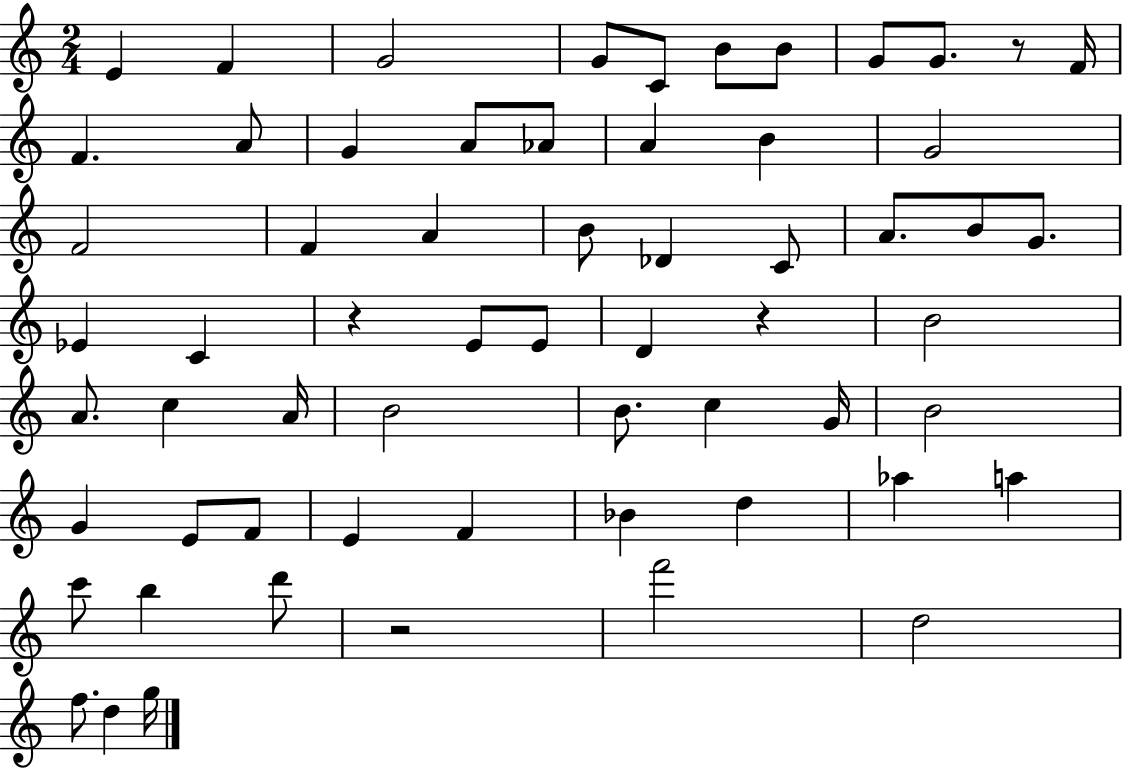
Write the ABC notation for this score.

X:1
T:
M:2/4
L:1/8
K:C
E2 F2 | G4 | G C B B | G G3/2 z F/2 |
F3 A | G2 A _A | A2 B2 | G4 |
F4 | F2 A2 | B _D2 C | A3/2 B G3/2 |
_E2 C2 | z2 E E | D2 z2 | B4 |
A3/2 c2 A/2 | B4 | B3/2 c2 G/2 | B4 |
G2 E F | E2 F2 | _B2 d2 | _a2 =a2 |
c' b2 d' | z4 | f'4 | d4 |
f3/2 d2 g/2 |]